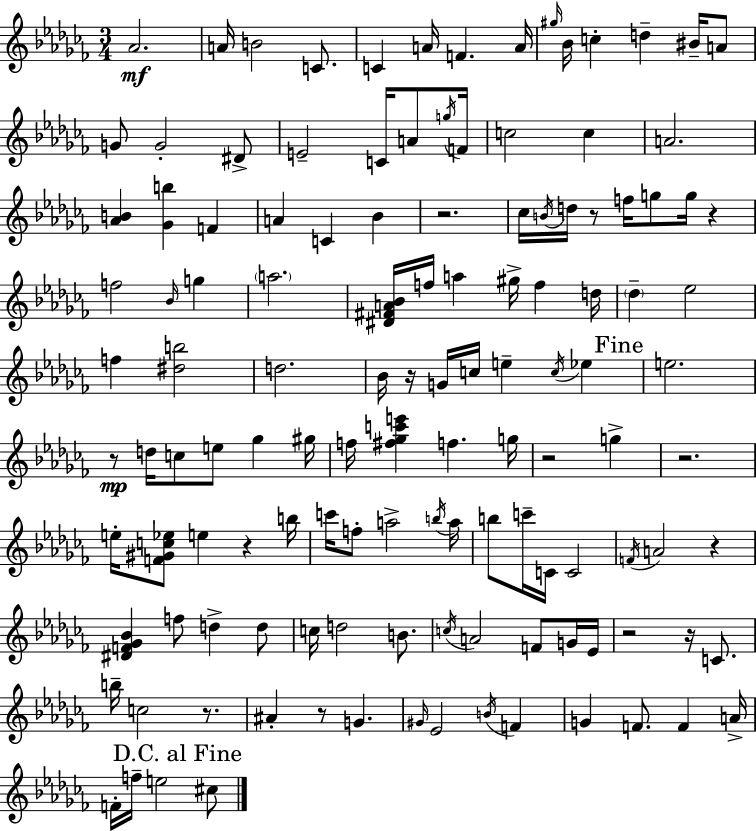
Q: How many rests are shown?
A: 13